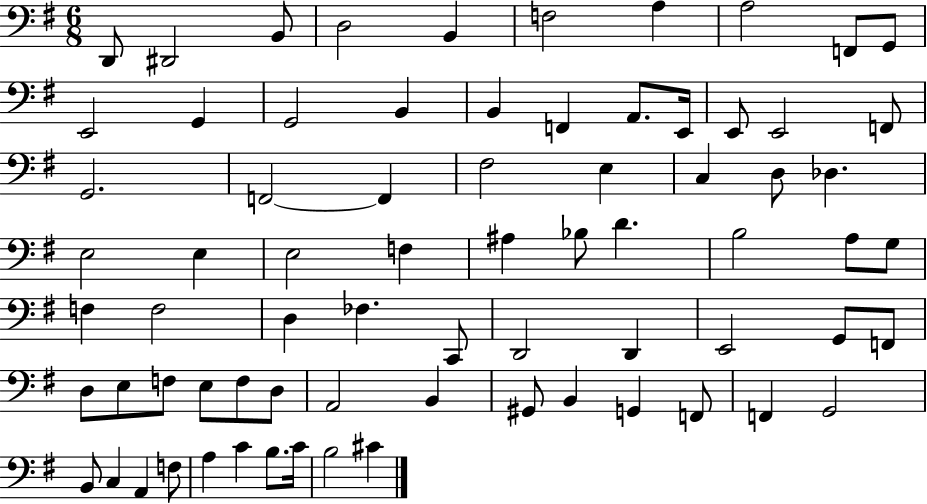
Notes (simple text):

D2/e D#2/h B2/e D3/h B2/q F3/h A3/q A3/h F2/e G2/e E2/h G2/q G2/h B2/q B2/q F2/q A2/e. E2/s E2/e E2/h F2/e G2/h. F2/h F2/q F#3/h E3/q C3/q D3/e Db3/q. E3/h E3/q E3/h F3/q A#3/q Bb3/e D4/q. B3/h A3/e G3/e F3/q F3/h D3/q Fb3/q. C2/e D2/h D2/q E2/h G2/e F2/e D3/e E3/e F3/e E3/e F3/e D3/e A2/h B2/q G#2/e B2/q G2/q F2/e F2/q G2/h B2/e C3/q A2/q F3/e A3/q C4/q B3/e. C4/s B3/h C#4/q